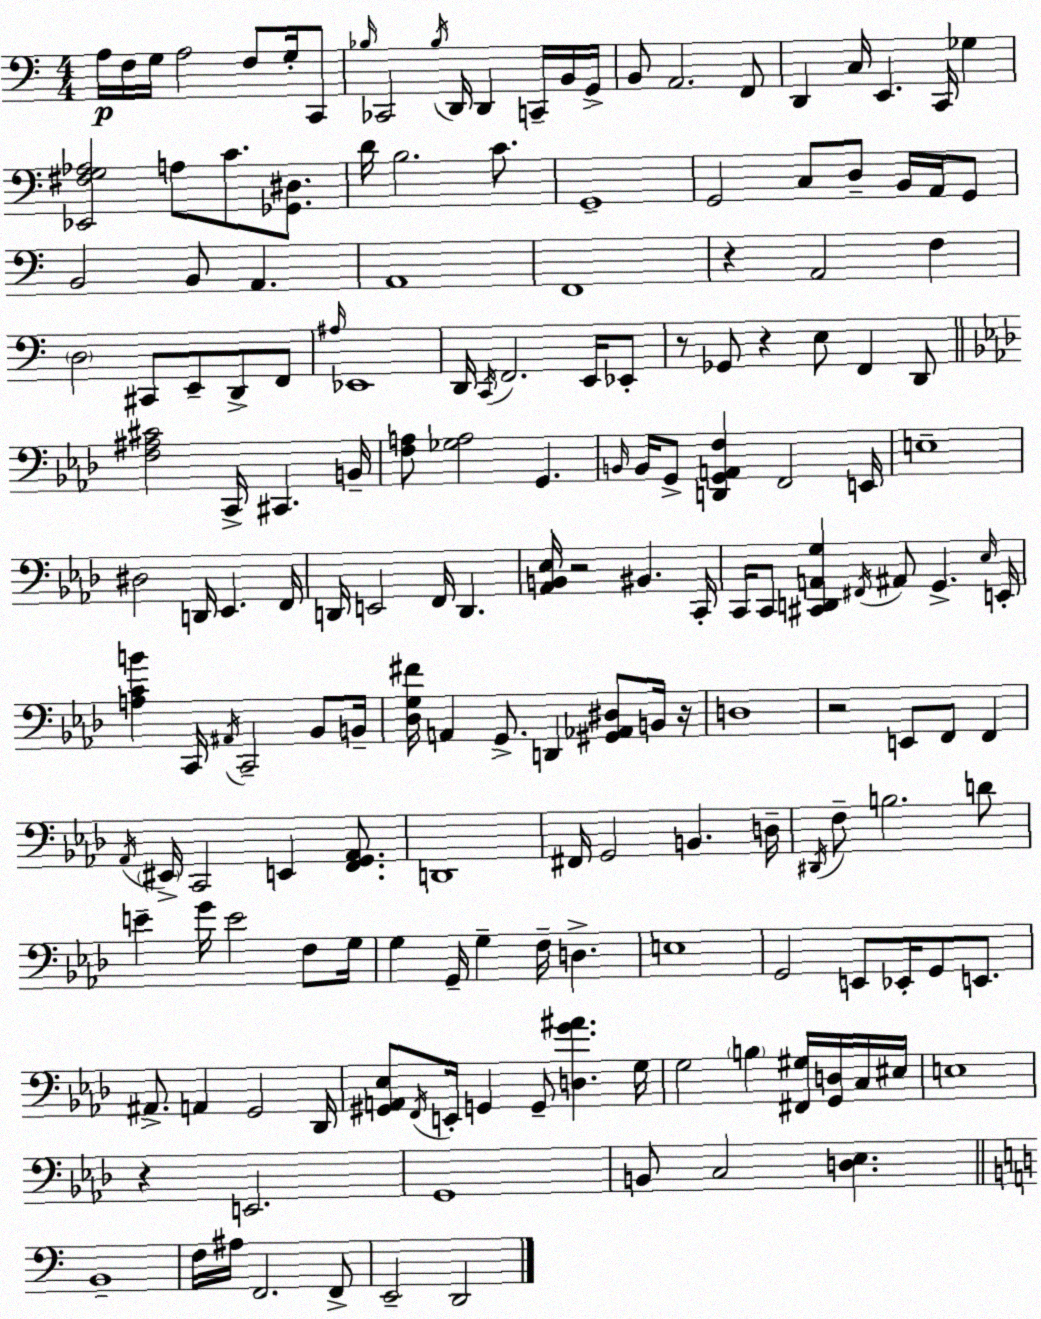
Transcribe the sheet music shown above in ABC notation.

X:1
T:
M:4/4
L:1/8
K:C clef=bass
!p!A,/2 F,/2 G,/2 A,4 F, .G,/2 C,, | {_B,/2} _C,,4 {/_B,/2} D,,/2 D,,2 !tenuto!=C,,/2 =B,,/2 !accent!G,,/2 | B,, A,,6 F,, | D,,2 C,/2 E,,3 C,,/2 _G,2 |
[_E,,^F,G,_A,]4 =A, C3/2 [_G,,^D,]3/2 | D/2 B,6 C3/2 | !tenuto!G,,8 | G,,4 C, !tenuto!D, B,,/2 A,,/2 G,, |
B,,4 B,, A,,3 | A,,8 | F,,8 | z2 A,,4 F,2 |
D,4 ^C,, !tenuto!E,, !accent!D,, F,, | {^A,/2} _E,,8 | D,,/2 {/C,,/2} F,,6 E,,/2 ._E,, | z _G,, z2 E, F,,2 D,, ||
K:Fm clef=bass
[F,^A,^C]4 !accent!=C,,/2 ^C,,3 !tenuto!=B,,/2 | [F,=A,] [_G,=A,]4 =G,,3 | {=B,,/2} =B,,/2 !accent!G,, [=D,,G,,=A,,F,]2 F,,4 =E,,/2 | !tenuto!=E,8 |
^D,4 =D,,/2 E,,3 F,,/2 | =D,,/2 =E,,4 F,,/2 =D,,3 | [A,,=B,,E,]/2 z4 ^B,,3 .C,,/2 | C,,/2 C,, [^C,,=D,,=A,,G,]2 {/^F,,/2} ^A,, !accent!G,,3 {E,/2} .=E,,/2 |
[=A,C=B]2 C,,/2 {/^A,,/2} !tenuto!C,,4 _B,, !tenuto!=B,,/2 | [D,G,^F]/2 =A,,2 !accent!G,,3/2 =D,,2 [^G,,_A,,^D,] =B,,/2 z/2 | =D,8 | z4 =E,, F,, F,,2 |
{/A,,/2} !accent!^E,,/2 C,,4 =E,,2 [F,,G,,A,,]3/2 | =D,,8 | ^F,,/2 G,,4 =B,,3 !tenuto!=D,/2 | {/^D,,/2} !tenuto!F, =B,6 =D |
!tenuto!=E2 G/2 =E4 F, G,/2 | G,2 !tenuto!G,,/2 !tenuto!G,2 !tenuto!F,/2 !accent!=D,3 | =E,8 | G,,4 =E,, ._E,,/2 G,, =E,,3/2 |
!accent!^A,,3/2 =A,,2 G,,4 D,,/2 | [^G,,=A,,E,] {/F,,/2} .=E,,/2 =G,,2 !tenuto!=G,, [=D,=G^A]3 =G,/2 | G,4 =B,2 [^F,,^G,]/2 [=G,,=D,]/2 C,/2 ^E,/2 | =E,8 |
z2 =E,,6 | G,,8 | =B,, C,4 [=D,E,]3 ||
K:C clef=bass
!tenuto!B,,8 | F,/2 ^A,/2 F,,6 !accent!F,, | !tenuto!E,,4 D,,4 |]